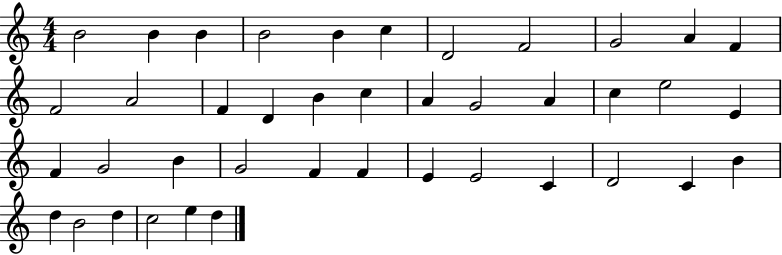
{
  \clef treble
  \numericTimeSignature
  \time 4/4
  \key c \major
  b'2 b'4 b'4 | b'2 b'4 c''4 | d'2 f'2 | g'2 a'4 f'4 | \break f'2 a'2 | f'4 d'4 b'4 c''4 | a'4 g'2 a'4 | c''4 e''2 e'4 | \break f'4 g'2 b'4 | g'2 f'4 f'4 | e'4 e'2 c'4 | d'2 c'4 b'4 | \break d''4 b'2 d''4 | c''2 e''4 d''4 | \bar "|."
}